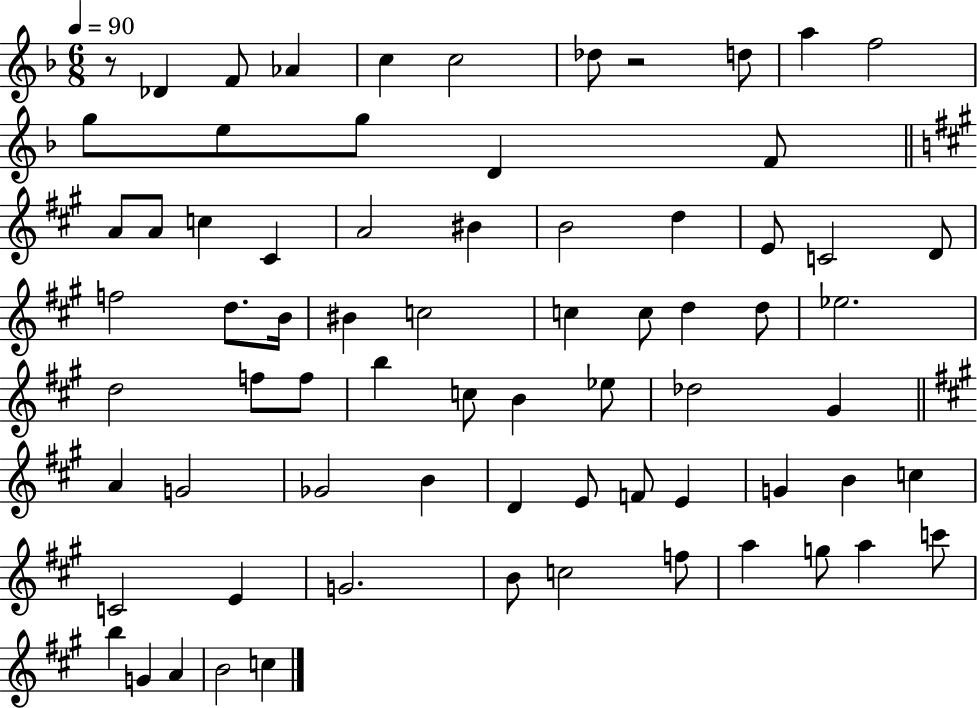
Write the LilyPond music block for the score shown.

{
  \clef treble
  \numericTimeSignature
  \time 6/8
  \key f \major
  \tempo 4 = 90
  r8 des'4 f'8 aes'4 | c''4 c''2 | des''8 r2 d''8 | a''4 f''2 | \break g''8 e''8 g''8 d'4 f'8 | \bar "||" \break \key a \major a'8 a'8 c''4 cis'4 | a'2 bis'4 | b'2 d''4 | e'8 c'2 d'8 | \break f''2 d''8. b'16 | bis'4 c''2 | c''4 c''8 d''4 d''8 | ees''2. | \break d''2 f''8 f''8 | b''4 c''8 b'4 ees''8 | des''2 gis'4 | \bar "||" \break \key a \major a'4 g'2 | ges'2 b'4 | d'4 e'8 f'8 e'4 | g'4 b'4 c''4 | \break c'2 e'4 | g'2. | b'8 c''2 f''8 | a''4 g''8 a''4 c'''8 | \break b''4 g'4 a'4 | b'2 c''4 | \bar "|."
}